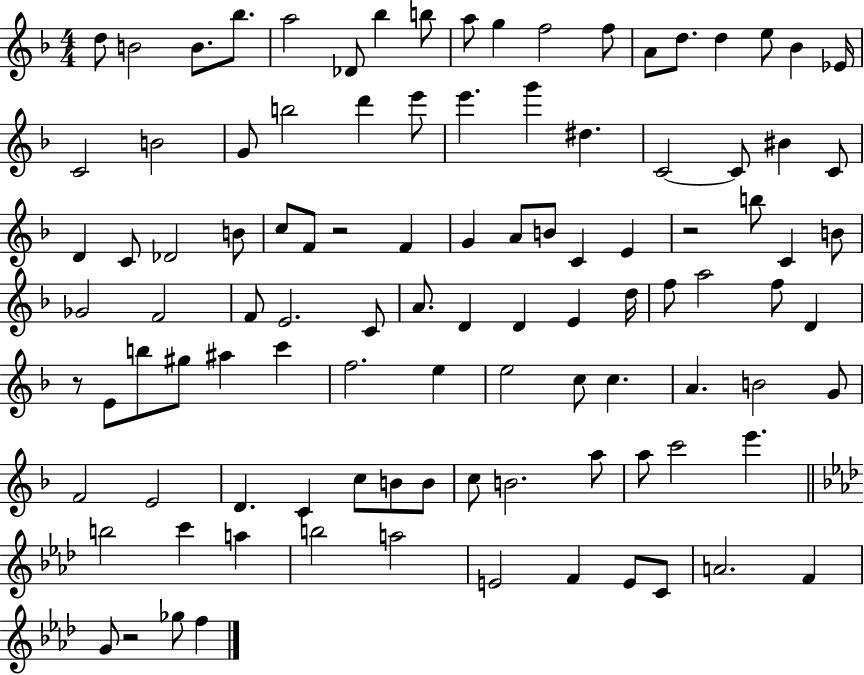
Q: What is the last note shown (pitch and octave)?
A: F5